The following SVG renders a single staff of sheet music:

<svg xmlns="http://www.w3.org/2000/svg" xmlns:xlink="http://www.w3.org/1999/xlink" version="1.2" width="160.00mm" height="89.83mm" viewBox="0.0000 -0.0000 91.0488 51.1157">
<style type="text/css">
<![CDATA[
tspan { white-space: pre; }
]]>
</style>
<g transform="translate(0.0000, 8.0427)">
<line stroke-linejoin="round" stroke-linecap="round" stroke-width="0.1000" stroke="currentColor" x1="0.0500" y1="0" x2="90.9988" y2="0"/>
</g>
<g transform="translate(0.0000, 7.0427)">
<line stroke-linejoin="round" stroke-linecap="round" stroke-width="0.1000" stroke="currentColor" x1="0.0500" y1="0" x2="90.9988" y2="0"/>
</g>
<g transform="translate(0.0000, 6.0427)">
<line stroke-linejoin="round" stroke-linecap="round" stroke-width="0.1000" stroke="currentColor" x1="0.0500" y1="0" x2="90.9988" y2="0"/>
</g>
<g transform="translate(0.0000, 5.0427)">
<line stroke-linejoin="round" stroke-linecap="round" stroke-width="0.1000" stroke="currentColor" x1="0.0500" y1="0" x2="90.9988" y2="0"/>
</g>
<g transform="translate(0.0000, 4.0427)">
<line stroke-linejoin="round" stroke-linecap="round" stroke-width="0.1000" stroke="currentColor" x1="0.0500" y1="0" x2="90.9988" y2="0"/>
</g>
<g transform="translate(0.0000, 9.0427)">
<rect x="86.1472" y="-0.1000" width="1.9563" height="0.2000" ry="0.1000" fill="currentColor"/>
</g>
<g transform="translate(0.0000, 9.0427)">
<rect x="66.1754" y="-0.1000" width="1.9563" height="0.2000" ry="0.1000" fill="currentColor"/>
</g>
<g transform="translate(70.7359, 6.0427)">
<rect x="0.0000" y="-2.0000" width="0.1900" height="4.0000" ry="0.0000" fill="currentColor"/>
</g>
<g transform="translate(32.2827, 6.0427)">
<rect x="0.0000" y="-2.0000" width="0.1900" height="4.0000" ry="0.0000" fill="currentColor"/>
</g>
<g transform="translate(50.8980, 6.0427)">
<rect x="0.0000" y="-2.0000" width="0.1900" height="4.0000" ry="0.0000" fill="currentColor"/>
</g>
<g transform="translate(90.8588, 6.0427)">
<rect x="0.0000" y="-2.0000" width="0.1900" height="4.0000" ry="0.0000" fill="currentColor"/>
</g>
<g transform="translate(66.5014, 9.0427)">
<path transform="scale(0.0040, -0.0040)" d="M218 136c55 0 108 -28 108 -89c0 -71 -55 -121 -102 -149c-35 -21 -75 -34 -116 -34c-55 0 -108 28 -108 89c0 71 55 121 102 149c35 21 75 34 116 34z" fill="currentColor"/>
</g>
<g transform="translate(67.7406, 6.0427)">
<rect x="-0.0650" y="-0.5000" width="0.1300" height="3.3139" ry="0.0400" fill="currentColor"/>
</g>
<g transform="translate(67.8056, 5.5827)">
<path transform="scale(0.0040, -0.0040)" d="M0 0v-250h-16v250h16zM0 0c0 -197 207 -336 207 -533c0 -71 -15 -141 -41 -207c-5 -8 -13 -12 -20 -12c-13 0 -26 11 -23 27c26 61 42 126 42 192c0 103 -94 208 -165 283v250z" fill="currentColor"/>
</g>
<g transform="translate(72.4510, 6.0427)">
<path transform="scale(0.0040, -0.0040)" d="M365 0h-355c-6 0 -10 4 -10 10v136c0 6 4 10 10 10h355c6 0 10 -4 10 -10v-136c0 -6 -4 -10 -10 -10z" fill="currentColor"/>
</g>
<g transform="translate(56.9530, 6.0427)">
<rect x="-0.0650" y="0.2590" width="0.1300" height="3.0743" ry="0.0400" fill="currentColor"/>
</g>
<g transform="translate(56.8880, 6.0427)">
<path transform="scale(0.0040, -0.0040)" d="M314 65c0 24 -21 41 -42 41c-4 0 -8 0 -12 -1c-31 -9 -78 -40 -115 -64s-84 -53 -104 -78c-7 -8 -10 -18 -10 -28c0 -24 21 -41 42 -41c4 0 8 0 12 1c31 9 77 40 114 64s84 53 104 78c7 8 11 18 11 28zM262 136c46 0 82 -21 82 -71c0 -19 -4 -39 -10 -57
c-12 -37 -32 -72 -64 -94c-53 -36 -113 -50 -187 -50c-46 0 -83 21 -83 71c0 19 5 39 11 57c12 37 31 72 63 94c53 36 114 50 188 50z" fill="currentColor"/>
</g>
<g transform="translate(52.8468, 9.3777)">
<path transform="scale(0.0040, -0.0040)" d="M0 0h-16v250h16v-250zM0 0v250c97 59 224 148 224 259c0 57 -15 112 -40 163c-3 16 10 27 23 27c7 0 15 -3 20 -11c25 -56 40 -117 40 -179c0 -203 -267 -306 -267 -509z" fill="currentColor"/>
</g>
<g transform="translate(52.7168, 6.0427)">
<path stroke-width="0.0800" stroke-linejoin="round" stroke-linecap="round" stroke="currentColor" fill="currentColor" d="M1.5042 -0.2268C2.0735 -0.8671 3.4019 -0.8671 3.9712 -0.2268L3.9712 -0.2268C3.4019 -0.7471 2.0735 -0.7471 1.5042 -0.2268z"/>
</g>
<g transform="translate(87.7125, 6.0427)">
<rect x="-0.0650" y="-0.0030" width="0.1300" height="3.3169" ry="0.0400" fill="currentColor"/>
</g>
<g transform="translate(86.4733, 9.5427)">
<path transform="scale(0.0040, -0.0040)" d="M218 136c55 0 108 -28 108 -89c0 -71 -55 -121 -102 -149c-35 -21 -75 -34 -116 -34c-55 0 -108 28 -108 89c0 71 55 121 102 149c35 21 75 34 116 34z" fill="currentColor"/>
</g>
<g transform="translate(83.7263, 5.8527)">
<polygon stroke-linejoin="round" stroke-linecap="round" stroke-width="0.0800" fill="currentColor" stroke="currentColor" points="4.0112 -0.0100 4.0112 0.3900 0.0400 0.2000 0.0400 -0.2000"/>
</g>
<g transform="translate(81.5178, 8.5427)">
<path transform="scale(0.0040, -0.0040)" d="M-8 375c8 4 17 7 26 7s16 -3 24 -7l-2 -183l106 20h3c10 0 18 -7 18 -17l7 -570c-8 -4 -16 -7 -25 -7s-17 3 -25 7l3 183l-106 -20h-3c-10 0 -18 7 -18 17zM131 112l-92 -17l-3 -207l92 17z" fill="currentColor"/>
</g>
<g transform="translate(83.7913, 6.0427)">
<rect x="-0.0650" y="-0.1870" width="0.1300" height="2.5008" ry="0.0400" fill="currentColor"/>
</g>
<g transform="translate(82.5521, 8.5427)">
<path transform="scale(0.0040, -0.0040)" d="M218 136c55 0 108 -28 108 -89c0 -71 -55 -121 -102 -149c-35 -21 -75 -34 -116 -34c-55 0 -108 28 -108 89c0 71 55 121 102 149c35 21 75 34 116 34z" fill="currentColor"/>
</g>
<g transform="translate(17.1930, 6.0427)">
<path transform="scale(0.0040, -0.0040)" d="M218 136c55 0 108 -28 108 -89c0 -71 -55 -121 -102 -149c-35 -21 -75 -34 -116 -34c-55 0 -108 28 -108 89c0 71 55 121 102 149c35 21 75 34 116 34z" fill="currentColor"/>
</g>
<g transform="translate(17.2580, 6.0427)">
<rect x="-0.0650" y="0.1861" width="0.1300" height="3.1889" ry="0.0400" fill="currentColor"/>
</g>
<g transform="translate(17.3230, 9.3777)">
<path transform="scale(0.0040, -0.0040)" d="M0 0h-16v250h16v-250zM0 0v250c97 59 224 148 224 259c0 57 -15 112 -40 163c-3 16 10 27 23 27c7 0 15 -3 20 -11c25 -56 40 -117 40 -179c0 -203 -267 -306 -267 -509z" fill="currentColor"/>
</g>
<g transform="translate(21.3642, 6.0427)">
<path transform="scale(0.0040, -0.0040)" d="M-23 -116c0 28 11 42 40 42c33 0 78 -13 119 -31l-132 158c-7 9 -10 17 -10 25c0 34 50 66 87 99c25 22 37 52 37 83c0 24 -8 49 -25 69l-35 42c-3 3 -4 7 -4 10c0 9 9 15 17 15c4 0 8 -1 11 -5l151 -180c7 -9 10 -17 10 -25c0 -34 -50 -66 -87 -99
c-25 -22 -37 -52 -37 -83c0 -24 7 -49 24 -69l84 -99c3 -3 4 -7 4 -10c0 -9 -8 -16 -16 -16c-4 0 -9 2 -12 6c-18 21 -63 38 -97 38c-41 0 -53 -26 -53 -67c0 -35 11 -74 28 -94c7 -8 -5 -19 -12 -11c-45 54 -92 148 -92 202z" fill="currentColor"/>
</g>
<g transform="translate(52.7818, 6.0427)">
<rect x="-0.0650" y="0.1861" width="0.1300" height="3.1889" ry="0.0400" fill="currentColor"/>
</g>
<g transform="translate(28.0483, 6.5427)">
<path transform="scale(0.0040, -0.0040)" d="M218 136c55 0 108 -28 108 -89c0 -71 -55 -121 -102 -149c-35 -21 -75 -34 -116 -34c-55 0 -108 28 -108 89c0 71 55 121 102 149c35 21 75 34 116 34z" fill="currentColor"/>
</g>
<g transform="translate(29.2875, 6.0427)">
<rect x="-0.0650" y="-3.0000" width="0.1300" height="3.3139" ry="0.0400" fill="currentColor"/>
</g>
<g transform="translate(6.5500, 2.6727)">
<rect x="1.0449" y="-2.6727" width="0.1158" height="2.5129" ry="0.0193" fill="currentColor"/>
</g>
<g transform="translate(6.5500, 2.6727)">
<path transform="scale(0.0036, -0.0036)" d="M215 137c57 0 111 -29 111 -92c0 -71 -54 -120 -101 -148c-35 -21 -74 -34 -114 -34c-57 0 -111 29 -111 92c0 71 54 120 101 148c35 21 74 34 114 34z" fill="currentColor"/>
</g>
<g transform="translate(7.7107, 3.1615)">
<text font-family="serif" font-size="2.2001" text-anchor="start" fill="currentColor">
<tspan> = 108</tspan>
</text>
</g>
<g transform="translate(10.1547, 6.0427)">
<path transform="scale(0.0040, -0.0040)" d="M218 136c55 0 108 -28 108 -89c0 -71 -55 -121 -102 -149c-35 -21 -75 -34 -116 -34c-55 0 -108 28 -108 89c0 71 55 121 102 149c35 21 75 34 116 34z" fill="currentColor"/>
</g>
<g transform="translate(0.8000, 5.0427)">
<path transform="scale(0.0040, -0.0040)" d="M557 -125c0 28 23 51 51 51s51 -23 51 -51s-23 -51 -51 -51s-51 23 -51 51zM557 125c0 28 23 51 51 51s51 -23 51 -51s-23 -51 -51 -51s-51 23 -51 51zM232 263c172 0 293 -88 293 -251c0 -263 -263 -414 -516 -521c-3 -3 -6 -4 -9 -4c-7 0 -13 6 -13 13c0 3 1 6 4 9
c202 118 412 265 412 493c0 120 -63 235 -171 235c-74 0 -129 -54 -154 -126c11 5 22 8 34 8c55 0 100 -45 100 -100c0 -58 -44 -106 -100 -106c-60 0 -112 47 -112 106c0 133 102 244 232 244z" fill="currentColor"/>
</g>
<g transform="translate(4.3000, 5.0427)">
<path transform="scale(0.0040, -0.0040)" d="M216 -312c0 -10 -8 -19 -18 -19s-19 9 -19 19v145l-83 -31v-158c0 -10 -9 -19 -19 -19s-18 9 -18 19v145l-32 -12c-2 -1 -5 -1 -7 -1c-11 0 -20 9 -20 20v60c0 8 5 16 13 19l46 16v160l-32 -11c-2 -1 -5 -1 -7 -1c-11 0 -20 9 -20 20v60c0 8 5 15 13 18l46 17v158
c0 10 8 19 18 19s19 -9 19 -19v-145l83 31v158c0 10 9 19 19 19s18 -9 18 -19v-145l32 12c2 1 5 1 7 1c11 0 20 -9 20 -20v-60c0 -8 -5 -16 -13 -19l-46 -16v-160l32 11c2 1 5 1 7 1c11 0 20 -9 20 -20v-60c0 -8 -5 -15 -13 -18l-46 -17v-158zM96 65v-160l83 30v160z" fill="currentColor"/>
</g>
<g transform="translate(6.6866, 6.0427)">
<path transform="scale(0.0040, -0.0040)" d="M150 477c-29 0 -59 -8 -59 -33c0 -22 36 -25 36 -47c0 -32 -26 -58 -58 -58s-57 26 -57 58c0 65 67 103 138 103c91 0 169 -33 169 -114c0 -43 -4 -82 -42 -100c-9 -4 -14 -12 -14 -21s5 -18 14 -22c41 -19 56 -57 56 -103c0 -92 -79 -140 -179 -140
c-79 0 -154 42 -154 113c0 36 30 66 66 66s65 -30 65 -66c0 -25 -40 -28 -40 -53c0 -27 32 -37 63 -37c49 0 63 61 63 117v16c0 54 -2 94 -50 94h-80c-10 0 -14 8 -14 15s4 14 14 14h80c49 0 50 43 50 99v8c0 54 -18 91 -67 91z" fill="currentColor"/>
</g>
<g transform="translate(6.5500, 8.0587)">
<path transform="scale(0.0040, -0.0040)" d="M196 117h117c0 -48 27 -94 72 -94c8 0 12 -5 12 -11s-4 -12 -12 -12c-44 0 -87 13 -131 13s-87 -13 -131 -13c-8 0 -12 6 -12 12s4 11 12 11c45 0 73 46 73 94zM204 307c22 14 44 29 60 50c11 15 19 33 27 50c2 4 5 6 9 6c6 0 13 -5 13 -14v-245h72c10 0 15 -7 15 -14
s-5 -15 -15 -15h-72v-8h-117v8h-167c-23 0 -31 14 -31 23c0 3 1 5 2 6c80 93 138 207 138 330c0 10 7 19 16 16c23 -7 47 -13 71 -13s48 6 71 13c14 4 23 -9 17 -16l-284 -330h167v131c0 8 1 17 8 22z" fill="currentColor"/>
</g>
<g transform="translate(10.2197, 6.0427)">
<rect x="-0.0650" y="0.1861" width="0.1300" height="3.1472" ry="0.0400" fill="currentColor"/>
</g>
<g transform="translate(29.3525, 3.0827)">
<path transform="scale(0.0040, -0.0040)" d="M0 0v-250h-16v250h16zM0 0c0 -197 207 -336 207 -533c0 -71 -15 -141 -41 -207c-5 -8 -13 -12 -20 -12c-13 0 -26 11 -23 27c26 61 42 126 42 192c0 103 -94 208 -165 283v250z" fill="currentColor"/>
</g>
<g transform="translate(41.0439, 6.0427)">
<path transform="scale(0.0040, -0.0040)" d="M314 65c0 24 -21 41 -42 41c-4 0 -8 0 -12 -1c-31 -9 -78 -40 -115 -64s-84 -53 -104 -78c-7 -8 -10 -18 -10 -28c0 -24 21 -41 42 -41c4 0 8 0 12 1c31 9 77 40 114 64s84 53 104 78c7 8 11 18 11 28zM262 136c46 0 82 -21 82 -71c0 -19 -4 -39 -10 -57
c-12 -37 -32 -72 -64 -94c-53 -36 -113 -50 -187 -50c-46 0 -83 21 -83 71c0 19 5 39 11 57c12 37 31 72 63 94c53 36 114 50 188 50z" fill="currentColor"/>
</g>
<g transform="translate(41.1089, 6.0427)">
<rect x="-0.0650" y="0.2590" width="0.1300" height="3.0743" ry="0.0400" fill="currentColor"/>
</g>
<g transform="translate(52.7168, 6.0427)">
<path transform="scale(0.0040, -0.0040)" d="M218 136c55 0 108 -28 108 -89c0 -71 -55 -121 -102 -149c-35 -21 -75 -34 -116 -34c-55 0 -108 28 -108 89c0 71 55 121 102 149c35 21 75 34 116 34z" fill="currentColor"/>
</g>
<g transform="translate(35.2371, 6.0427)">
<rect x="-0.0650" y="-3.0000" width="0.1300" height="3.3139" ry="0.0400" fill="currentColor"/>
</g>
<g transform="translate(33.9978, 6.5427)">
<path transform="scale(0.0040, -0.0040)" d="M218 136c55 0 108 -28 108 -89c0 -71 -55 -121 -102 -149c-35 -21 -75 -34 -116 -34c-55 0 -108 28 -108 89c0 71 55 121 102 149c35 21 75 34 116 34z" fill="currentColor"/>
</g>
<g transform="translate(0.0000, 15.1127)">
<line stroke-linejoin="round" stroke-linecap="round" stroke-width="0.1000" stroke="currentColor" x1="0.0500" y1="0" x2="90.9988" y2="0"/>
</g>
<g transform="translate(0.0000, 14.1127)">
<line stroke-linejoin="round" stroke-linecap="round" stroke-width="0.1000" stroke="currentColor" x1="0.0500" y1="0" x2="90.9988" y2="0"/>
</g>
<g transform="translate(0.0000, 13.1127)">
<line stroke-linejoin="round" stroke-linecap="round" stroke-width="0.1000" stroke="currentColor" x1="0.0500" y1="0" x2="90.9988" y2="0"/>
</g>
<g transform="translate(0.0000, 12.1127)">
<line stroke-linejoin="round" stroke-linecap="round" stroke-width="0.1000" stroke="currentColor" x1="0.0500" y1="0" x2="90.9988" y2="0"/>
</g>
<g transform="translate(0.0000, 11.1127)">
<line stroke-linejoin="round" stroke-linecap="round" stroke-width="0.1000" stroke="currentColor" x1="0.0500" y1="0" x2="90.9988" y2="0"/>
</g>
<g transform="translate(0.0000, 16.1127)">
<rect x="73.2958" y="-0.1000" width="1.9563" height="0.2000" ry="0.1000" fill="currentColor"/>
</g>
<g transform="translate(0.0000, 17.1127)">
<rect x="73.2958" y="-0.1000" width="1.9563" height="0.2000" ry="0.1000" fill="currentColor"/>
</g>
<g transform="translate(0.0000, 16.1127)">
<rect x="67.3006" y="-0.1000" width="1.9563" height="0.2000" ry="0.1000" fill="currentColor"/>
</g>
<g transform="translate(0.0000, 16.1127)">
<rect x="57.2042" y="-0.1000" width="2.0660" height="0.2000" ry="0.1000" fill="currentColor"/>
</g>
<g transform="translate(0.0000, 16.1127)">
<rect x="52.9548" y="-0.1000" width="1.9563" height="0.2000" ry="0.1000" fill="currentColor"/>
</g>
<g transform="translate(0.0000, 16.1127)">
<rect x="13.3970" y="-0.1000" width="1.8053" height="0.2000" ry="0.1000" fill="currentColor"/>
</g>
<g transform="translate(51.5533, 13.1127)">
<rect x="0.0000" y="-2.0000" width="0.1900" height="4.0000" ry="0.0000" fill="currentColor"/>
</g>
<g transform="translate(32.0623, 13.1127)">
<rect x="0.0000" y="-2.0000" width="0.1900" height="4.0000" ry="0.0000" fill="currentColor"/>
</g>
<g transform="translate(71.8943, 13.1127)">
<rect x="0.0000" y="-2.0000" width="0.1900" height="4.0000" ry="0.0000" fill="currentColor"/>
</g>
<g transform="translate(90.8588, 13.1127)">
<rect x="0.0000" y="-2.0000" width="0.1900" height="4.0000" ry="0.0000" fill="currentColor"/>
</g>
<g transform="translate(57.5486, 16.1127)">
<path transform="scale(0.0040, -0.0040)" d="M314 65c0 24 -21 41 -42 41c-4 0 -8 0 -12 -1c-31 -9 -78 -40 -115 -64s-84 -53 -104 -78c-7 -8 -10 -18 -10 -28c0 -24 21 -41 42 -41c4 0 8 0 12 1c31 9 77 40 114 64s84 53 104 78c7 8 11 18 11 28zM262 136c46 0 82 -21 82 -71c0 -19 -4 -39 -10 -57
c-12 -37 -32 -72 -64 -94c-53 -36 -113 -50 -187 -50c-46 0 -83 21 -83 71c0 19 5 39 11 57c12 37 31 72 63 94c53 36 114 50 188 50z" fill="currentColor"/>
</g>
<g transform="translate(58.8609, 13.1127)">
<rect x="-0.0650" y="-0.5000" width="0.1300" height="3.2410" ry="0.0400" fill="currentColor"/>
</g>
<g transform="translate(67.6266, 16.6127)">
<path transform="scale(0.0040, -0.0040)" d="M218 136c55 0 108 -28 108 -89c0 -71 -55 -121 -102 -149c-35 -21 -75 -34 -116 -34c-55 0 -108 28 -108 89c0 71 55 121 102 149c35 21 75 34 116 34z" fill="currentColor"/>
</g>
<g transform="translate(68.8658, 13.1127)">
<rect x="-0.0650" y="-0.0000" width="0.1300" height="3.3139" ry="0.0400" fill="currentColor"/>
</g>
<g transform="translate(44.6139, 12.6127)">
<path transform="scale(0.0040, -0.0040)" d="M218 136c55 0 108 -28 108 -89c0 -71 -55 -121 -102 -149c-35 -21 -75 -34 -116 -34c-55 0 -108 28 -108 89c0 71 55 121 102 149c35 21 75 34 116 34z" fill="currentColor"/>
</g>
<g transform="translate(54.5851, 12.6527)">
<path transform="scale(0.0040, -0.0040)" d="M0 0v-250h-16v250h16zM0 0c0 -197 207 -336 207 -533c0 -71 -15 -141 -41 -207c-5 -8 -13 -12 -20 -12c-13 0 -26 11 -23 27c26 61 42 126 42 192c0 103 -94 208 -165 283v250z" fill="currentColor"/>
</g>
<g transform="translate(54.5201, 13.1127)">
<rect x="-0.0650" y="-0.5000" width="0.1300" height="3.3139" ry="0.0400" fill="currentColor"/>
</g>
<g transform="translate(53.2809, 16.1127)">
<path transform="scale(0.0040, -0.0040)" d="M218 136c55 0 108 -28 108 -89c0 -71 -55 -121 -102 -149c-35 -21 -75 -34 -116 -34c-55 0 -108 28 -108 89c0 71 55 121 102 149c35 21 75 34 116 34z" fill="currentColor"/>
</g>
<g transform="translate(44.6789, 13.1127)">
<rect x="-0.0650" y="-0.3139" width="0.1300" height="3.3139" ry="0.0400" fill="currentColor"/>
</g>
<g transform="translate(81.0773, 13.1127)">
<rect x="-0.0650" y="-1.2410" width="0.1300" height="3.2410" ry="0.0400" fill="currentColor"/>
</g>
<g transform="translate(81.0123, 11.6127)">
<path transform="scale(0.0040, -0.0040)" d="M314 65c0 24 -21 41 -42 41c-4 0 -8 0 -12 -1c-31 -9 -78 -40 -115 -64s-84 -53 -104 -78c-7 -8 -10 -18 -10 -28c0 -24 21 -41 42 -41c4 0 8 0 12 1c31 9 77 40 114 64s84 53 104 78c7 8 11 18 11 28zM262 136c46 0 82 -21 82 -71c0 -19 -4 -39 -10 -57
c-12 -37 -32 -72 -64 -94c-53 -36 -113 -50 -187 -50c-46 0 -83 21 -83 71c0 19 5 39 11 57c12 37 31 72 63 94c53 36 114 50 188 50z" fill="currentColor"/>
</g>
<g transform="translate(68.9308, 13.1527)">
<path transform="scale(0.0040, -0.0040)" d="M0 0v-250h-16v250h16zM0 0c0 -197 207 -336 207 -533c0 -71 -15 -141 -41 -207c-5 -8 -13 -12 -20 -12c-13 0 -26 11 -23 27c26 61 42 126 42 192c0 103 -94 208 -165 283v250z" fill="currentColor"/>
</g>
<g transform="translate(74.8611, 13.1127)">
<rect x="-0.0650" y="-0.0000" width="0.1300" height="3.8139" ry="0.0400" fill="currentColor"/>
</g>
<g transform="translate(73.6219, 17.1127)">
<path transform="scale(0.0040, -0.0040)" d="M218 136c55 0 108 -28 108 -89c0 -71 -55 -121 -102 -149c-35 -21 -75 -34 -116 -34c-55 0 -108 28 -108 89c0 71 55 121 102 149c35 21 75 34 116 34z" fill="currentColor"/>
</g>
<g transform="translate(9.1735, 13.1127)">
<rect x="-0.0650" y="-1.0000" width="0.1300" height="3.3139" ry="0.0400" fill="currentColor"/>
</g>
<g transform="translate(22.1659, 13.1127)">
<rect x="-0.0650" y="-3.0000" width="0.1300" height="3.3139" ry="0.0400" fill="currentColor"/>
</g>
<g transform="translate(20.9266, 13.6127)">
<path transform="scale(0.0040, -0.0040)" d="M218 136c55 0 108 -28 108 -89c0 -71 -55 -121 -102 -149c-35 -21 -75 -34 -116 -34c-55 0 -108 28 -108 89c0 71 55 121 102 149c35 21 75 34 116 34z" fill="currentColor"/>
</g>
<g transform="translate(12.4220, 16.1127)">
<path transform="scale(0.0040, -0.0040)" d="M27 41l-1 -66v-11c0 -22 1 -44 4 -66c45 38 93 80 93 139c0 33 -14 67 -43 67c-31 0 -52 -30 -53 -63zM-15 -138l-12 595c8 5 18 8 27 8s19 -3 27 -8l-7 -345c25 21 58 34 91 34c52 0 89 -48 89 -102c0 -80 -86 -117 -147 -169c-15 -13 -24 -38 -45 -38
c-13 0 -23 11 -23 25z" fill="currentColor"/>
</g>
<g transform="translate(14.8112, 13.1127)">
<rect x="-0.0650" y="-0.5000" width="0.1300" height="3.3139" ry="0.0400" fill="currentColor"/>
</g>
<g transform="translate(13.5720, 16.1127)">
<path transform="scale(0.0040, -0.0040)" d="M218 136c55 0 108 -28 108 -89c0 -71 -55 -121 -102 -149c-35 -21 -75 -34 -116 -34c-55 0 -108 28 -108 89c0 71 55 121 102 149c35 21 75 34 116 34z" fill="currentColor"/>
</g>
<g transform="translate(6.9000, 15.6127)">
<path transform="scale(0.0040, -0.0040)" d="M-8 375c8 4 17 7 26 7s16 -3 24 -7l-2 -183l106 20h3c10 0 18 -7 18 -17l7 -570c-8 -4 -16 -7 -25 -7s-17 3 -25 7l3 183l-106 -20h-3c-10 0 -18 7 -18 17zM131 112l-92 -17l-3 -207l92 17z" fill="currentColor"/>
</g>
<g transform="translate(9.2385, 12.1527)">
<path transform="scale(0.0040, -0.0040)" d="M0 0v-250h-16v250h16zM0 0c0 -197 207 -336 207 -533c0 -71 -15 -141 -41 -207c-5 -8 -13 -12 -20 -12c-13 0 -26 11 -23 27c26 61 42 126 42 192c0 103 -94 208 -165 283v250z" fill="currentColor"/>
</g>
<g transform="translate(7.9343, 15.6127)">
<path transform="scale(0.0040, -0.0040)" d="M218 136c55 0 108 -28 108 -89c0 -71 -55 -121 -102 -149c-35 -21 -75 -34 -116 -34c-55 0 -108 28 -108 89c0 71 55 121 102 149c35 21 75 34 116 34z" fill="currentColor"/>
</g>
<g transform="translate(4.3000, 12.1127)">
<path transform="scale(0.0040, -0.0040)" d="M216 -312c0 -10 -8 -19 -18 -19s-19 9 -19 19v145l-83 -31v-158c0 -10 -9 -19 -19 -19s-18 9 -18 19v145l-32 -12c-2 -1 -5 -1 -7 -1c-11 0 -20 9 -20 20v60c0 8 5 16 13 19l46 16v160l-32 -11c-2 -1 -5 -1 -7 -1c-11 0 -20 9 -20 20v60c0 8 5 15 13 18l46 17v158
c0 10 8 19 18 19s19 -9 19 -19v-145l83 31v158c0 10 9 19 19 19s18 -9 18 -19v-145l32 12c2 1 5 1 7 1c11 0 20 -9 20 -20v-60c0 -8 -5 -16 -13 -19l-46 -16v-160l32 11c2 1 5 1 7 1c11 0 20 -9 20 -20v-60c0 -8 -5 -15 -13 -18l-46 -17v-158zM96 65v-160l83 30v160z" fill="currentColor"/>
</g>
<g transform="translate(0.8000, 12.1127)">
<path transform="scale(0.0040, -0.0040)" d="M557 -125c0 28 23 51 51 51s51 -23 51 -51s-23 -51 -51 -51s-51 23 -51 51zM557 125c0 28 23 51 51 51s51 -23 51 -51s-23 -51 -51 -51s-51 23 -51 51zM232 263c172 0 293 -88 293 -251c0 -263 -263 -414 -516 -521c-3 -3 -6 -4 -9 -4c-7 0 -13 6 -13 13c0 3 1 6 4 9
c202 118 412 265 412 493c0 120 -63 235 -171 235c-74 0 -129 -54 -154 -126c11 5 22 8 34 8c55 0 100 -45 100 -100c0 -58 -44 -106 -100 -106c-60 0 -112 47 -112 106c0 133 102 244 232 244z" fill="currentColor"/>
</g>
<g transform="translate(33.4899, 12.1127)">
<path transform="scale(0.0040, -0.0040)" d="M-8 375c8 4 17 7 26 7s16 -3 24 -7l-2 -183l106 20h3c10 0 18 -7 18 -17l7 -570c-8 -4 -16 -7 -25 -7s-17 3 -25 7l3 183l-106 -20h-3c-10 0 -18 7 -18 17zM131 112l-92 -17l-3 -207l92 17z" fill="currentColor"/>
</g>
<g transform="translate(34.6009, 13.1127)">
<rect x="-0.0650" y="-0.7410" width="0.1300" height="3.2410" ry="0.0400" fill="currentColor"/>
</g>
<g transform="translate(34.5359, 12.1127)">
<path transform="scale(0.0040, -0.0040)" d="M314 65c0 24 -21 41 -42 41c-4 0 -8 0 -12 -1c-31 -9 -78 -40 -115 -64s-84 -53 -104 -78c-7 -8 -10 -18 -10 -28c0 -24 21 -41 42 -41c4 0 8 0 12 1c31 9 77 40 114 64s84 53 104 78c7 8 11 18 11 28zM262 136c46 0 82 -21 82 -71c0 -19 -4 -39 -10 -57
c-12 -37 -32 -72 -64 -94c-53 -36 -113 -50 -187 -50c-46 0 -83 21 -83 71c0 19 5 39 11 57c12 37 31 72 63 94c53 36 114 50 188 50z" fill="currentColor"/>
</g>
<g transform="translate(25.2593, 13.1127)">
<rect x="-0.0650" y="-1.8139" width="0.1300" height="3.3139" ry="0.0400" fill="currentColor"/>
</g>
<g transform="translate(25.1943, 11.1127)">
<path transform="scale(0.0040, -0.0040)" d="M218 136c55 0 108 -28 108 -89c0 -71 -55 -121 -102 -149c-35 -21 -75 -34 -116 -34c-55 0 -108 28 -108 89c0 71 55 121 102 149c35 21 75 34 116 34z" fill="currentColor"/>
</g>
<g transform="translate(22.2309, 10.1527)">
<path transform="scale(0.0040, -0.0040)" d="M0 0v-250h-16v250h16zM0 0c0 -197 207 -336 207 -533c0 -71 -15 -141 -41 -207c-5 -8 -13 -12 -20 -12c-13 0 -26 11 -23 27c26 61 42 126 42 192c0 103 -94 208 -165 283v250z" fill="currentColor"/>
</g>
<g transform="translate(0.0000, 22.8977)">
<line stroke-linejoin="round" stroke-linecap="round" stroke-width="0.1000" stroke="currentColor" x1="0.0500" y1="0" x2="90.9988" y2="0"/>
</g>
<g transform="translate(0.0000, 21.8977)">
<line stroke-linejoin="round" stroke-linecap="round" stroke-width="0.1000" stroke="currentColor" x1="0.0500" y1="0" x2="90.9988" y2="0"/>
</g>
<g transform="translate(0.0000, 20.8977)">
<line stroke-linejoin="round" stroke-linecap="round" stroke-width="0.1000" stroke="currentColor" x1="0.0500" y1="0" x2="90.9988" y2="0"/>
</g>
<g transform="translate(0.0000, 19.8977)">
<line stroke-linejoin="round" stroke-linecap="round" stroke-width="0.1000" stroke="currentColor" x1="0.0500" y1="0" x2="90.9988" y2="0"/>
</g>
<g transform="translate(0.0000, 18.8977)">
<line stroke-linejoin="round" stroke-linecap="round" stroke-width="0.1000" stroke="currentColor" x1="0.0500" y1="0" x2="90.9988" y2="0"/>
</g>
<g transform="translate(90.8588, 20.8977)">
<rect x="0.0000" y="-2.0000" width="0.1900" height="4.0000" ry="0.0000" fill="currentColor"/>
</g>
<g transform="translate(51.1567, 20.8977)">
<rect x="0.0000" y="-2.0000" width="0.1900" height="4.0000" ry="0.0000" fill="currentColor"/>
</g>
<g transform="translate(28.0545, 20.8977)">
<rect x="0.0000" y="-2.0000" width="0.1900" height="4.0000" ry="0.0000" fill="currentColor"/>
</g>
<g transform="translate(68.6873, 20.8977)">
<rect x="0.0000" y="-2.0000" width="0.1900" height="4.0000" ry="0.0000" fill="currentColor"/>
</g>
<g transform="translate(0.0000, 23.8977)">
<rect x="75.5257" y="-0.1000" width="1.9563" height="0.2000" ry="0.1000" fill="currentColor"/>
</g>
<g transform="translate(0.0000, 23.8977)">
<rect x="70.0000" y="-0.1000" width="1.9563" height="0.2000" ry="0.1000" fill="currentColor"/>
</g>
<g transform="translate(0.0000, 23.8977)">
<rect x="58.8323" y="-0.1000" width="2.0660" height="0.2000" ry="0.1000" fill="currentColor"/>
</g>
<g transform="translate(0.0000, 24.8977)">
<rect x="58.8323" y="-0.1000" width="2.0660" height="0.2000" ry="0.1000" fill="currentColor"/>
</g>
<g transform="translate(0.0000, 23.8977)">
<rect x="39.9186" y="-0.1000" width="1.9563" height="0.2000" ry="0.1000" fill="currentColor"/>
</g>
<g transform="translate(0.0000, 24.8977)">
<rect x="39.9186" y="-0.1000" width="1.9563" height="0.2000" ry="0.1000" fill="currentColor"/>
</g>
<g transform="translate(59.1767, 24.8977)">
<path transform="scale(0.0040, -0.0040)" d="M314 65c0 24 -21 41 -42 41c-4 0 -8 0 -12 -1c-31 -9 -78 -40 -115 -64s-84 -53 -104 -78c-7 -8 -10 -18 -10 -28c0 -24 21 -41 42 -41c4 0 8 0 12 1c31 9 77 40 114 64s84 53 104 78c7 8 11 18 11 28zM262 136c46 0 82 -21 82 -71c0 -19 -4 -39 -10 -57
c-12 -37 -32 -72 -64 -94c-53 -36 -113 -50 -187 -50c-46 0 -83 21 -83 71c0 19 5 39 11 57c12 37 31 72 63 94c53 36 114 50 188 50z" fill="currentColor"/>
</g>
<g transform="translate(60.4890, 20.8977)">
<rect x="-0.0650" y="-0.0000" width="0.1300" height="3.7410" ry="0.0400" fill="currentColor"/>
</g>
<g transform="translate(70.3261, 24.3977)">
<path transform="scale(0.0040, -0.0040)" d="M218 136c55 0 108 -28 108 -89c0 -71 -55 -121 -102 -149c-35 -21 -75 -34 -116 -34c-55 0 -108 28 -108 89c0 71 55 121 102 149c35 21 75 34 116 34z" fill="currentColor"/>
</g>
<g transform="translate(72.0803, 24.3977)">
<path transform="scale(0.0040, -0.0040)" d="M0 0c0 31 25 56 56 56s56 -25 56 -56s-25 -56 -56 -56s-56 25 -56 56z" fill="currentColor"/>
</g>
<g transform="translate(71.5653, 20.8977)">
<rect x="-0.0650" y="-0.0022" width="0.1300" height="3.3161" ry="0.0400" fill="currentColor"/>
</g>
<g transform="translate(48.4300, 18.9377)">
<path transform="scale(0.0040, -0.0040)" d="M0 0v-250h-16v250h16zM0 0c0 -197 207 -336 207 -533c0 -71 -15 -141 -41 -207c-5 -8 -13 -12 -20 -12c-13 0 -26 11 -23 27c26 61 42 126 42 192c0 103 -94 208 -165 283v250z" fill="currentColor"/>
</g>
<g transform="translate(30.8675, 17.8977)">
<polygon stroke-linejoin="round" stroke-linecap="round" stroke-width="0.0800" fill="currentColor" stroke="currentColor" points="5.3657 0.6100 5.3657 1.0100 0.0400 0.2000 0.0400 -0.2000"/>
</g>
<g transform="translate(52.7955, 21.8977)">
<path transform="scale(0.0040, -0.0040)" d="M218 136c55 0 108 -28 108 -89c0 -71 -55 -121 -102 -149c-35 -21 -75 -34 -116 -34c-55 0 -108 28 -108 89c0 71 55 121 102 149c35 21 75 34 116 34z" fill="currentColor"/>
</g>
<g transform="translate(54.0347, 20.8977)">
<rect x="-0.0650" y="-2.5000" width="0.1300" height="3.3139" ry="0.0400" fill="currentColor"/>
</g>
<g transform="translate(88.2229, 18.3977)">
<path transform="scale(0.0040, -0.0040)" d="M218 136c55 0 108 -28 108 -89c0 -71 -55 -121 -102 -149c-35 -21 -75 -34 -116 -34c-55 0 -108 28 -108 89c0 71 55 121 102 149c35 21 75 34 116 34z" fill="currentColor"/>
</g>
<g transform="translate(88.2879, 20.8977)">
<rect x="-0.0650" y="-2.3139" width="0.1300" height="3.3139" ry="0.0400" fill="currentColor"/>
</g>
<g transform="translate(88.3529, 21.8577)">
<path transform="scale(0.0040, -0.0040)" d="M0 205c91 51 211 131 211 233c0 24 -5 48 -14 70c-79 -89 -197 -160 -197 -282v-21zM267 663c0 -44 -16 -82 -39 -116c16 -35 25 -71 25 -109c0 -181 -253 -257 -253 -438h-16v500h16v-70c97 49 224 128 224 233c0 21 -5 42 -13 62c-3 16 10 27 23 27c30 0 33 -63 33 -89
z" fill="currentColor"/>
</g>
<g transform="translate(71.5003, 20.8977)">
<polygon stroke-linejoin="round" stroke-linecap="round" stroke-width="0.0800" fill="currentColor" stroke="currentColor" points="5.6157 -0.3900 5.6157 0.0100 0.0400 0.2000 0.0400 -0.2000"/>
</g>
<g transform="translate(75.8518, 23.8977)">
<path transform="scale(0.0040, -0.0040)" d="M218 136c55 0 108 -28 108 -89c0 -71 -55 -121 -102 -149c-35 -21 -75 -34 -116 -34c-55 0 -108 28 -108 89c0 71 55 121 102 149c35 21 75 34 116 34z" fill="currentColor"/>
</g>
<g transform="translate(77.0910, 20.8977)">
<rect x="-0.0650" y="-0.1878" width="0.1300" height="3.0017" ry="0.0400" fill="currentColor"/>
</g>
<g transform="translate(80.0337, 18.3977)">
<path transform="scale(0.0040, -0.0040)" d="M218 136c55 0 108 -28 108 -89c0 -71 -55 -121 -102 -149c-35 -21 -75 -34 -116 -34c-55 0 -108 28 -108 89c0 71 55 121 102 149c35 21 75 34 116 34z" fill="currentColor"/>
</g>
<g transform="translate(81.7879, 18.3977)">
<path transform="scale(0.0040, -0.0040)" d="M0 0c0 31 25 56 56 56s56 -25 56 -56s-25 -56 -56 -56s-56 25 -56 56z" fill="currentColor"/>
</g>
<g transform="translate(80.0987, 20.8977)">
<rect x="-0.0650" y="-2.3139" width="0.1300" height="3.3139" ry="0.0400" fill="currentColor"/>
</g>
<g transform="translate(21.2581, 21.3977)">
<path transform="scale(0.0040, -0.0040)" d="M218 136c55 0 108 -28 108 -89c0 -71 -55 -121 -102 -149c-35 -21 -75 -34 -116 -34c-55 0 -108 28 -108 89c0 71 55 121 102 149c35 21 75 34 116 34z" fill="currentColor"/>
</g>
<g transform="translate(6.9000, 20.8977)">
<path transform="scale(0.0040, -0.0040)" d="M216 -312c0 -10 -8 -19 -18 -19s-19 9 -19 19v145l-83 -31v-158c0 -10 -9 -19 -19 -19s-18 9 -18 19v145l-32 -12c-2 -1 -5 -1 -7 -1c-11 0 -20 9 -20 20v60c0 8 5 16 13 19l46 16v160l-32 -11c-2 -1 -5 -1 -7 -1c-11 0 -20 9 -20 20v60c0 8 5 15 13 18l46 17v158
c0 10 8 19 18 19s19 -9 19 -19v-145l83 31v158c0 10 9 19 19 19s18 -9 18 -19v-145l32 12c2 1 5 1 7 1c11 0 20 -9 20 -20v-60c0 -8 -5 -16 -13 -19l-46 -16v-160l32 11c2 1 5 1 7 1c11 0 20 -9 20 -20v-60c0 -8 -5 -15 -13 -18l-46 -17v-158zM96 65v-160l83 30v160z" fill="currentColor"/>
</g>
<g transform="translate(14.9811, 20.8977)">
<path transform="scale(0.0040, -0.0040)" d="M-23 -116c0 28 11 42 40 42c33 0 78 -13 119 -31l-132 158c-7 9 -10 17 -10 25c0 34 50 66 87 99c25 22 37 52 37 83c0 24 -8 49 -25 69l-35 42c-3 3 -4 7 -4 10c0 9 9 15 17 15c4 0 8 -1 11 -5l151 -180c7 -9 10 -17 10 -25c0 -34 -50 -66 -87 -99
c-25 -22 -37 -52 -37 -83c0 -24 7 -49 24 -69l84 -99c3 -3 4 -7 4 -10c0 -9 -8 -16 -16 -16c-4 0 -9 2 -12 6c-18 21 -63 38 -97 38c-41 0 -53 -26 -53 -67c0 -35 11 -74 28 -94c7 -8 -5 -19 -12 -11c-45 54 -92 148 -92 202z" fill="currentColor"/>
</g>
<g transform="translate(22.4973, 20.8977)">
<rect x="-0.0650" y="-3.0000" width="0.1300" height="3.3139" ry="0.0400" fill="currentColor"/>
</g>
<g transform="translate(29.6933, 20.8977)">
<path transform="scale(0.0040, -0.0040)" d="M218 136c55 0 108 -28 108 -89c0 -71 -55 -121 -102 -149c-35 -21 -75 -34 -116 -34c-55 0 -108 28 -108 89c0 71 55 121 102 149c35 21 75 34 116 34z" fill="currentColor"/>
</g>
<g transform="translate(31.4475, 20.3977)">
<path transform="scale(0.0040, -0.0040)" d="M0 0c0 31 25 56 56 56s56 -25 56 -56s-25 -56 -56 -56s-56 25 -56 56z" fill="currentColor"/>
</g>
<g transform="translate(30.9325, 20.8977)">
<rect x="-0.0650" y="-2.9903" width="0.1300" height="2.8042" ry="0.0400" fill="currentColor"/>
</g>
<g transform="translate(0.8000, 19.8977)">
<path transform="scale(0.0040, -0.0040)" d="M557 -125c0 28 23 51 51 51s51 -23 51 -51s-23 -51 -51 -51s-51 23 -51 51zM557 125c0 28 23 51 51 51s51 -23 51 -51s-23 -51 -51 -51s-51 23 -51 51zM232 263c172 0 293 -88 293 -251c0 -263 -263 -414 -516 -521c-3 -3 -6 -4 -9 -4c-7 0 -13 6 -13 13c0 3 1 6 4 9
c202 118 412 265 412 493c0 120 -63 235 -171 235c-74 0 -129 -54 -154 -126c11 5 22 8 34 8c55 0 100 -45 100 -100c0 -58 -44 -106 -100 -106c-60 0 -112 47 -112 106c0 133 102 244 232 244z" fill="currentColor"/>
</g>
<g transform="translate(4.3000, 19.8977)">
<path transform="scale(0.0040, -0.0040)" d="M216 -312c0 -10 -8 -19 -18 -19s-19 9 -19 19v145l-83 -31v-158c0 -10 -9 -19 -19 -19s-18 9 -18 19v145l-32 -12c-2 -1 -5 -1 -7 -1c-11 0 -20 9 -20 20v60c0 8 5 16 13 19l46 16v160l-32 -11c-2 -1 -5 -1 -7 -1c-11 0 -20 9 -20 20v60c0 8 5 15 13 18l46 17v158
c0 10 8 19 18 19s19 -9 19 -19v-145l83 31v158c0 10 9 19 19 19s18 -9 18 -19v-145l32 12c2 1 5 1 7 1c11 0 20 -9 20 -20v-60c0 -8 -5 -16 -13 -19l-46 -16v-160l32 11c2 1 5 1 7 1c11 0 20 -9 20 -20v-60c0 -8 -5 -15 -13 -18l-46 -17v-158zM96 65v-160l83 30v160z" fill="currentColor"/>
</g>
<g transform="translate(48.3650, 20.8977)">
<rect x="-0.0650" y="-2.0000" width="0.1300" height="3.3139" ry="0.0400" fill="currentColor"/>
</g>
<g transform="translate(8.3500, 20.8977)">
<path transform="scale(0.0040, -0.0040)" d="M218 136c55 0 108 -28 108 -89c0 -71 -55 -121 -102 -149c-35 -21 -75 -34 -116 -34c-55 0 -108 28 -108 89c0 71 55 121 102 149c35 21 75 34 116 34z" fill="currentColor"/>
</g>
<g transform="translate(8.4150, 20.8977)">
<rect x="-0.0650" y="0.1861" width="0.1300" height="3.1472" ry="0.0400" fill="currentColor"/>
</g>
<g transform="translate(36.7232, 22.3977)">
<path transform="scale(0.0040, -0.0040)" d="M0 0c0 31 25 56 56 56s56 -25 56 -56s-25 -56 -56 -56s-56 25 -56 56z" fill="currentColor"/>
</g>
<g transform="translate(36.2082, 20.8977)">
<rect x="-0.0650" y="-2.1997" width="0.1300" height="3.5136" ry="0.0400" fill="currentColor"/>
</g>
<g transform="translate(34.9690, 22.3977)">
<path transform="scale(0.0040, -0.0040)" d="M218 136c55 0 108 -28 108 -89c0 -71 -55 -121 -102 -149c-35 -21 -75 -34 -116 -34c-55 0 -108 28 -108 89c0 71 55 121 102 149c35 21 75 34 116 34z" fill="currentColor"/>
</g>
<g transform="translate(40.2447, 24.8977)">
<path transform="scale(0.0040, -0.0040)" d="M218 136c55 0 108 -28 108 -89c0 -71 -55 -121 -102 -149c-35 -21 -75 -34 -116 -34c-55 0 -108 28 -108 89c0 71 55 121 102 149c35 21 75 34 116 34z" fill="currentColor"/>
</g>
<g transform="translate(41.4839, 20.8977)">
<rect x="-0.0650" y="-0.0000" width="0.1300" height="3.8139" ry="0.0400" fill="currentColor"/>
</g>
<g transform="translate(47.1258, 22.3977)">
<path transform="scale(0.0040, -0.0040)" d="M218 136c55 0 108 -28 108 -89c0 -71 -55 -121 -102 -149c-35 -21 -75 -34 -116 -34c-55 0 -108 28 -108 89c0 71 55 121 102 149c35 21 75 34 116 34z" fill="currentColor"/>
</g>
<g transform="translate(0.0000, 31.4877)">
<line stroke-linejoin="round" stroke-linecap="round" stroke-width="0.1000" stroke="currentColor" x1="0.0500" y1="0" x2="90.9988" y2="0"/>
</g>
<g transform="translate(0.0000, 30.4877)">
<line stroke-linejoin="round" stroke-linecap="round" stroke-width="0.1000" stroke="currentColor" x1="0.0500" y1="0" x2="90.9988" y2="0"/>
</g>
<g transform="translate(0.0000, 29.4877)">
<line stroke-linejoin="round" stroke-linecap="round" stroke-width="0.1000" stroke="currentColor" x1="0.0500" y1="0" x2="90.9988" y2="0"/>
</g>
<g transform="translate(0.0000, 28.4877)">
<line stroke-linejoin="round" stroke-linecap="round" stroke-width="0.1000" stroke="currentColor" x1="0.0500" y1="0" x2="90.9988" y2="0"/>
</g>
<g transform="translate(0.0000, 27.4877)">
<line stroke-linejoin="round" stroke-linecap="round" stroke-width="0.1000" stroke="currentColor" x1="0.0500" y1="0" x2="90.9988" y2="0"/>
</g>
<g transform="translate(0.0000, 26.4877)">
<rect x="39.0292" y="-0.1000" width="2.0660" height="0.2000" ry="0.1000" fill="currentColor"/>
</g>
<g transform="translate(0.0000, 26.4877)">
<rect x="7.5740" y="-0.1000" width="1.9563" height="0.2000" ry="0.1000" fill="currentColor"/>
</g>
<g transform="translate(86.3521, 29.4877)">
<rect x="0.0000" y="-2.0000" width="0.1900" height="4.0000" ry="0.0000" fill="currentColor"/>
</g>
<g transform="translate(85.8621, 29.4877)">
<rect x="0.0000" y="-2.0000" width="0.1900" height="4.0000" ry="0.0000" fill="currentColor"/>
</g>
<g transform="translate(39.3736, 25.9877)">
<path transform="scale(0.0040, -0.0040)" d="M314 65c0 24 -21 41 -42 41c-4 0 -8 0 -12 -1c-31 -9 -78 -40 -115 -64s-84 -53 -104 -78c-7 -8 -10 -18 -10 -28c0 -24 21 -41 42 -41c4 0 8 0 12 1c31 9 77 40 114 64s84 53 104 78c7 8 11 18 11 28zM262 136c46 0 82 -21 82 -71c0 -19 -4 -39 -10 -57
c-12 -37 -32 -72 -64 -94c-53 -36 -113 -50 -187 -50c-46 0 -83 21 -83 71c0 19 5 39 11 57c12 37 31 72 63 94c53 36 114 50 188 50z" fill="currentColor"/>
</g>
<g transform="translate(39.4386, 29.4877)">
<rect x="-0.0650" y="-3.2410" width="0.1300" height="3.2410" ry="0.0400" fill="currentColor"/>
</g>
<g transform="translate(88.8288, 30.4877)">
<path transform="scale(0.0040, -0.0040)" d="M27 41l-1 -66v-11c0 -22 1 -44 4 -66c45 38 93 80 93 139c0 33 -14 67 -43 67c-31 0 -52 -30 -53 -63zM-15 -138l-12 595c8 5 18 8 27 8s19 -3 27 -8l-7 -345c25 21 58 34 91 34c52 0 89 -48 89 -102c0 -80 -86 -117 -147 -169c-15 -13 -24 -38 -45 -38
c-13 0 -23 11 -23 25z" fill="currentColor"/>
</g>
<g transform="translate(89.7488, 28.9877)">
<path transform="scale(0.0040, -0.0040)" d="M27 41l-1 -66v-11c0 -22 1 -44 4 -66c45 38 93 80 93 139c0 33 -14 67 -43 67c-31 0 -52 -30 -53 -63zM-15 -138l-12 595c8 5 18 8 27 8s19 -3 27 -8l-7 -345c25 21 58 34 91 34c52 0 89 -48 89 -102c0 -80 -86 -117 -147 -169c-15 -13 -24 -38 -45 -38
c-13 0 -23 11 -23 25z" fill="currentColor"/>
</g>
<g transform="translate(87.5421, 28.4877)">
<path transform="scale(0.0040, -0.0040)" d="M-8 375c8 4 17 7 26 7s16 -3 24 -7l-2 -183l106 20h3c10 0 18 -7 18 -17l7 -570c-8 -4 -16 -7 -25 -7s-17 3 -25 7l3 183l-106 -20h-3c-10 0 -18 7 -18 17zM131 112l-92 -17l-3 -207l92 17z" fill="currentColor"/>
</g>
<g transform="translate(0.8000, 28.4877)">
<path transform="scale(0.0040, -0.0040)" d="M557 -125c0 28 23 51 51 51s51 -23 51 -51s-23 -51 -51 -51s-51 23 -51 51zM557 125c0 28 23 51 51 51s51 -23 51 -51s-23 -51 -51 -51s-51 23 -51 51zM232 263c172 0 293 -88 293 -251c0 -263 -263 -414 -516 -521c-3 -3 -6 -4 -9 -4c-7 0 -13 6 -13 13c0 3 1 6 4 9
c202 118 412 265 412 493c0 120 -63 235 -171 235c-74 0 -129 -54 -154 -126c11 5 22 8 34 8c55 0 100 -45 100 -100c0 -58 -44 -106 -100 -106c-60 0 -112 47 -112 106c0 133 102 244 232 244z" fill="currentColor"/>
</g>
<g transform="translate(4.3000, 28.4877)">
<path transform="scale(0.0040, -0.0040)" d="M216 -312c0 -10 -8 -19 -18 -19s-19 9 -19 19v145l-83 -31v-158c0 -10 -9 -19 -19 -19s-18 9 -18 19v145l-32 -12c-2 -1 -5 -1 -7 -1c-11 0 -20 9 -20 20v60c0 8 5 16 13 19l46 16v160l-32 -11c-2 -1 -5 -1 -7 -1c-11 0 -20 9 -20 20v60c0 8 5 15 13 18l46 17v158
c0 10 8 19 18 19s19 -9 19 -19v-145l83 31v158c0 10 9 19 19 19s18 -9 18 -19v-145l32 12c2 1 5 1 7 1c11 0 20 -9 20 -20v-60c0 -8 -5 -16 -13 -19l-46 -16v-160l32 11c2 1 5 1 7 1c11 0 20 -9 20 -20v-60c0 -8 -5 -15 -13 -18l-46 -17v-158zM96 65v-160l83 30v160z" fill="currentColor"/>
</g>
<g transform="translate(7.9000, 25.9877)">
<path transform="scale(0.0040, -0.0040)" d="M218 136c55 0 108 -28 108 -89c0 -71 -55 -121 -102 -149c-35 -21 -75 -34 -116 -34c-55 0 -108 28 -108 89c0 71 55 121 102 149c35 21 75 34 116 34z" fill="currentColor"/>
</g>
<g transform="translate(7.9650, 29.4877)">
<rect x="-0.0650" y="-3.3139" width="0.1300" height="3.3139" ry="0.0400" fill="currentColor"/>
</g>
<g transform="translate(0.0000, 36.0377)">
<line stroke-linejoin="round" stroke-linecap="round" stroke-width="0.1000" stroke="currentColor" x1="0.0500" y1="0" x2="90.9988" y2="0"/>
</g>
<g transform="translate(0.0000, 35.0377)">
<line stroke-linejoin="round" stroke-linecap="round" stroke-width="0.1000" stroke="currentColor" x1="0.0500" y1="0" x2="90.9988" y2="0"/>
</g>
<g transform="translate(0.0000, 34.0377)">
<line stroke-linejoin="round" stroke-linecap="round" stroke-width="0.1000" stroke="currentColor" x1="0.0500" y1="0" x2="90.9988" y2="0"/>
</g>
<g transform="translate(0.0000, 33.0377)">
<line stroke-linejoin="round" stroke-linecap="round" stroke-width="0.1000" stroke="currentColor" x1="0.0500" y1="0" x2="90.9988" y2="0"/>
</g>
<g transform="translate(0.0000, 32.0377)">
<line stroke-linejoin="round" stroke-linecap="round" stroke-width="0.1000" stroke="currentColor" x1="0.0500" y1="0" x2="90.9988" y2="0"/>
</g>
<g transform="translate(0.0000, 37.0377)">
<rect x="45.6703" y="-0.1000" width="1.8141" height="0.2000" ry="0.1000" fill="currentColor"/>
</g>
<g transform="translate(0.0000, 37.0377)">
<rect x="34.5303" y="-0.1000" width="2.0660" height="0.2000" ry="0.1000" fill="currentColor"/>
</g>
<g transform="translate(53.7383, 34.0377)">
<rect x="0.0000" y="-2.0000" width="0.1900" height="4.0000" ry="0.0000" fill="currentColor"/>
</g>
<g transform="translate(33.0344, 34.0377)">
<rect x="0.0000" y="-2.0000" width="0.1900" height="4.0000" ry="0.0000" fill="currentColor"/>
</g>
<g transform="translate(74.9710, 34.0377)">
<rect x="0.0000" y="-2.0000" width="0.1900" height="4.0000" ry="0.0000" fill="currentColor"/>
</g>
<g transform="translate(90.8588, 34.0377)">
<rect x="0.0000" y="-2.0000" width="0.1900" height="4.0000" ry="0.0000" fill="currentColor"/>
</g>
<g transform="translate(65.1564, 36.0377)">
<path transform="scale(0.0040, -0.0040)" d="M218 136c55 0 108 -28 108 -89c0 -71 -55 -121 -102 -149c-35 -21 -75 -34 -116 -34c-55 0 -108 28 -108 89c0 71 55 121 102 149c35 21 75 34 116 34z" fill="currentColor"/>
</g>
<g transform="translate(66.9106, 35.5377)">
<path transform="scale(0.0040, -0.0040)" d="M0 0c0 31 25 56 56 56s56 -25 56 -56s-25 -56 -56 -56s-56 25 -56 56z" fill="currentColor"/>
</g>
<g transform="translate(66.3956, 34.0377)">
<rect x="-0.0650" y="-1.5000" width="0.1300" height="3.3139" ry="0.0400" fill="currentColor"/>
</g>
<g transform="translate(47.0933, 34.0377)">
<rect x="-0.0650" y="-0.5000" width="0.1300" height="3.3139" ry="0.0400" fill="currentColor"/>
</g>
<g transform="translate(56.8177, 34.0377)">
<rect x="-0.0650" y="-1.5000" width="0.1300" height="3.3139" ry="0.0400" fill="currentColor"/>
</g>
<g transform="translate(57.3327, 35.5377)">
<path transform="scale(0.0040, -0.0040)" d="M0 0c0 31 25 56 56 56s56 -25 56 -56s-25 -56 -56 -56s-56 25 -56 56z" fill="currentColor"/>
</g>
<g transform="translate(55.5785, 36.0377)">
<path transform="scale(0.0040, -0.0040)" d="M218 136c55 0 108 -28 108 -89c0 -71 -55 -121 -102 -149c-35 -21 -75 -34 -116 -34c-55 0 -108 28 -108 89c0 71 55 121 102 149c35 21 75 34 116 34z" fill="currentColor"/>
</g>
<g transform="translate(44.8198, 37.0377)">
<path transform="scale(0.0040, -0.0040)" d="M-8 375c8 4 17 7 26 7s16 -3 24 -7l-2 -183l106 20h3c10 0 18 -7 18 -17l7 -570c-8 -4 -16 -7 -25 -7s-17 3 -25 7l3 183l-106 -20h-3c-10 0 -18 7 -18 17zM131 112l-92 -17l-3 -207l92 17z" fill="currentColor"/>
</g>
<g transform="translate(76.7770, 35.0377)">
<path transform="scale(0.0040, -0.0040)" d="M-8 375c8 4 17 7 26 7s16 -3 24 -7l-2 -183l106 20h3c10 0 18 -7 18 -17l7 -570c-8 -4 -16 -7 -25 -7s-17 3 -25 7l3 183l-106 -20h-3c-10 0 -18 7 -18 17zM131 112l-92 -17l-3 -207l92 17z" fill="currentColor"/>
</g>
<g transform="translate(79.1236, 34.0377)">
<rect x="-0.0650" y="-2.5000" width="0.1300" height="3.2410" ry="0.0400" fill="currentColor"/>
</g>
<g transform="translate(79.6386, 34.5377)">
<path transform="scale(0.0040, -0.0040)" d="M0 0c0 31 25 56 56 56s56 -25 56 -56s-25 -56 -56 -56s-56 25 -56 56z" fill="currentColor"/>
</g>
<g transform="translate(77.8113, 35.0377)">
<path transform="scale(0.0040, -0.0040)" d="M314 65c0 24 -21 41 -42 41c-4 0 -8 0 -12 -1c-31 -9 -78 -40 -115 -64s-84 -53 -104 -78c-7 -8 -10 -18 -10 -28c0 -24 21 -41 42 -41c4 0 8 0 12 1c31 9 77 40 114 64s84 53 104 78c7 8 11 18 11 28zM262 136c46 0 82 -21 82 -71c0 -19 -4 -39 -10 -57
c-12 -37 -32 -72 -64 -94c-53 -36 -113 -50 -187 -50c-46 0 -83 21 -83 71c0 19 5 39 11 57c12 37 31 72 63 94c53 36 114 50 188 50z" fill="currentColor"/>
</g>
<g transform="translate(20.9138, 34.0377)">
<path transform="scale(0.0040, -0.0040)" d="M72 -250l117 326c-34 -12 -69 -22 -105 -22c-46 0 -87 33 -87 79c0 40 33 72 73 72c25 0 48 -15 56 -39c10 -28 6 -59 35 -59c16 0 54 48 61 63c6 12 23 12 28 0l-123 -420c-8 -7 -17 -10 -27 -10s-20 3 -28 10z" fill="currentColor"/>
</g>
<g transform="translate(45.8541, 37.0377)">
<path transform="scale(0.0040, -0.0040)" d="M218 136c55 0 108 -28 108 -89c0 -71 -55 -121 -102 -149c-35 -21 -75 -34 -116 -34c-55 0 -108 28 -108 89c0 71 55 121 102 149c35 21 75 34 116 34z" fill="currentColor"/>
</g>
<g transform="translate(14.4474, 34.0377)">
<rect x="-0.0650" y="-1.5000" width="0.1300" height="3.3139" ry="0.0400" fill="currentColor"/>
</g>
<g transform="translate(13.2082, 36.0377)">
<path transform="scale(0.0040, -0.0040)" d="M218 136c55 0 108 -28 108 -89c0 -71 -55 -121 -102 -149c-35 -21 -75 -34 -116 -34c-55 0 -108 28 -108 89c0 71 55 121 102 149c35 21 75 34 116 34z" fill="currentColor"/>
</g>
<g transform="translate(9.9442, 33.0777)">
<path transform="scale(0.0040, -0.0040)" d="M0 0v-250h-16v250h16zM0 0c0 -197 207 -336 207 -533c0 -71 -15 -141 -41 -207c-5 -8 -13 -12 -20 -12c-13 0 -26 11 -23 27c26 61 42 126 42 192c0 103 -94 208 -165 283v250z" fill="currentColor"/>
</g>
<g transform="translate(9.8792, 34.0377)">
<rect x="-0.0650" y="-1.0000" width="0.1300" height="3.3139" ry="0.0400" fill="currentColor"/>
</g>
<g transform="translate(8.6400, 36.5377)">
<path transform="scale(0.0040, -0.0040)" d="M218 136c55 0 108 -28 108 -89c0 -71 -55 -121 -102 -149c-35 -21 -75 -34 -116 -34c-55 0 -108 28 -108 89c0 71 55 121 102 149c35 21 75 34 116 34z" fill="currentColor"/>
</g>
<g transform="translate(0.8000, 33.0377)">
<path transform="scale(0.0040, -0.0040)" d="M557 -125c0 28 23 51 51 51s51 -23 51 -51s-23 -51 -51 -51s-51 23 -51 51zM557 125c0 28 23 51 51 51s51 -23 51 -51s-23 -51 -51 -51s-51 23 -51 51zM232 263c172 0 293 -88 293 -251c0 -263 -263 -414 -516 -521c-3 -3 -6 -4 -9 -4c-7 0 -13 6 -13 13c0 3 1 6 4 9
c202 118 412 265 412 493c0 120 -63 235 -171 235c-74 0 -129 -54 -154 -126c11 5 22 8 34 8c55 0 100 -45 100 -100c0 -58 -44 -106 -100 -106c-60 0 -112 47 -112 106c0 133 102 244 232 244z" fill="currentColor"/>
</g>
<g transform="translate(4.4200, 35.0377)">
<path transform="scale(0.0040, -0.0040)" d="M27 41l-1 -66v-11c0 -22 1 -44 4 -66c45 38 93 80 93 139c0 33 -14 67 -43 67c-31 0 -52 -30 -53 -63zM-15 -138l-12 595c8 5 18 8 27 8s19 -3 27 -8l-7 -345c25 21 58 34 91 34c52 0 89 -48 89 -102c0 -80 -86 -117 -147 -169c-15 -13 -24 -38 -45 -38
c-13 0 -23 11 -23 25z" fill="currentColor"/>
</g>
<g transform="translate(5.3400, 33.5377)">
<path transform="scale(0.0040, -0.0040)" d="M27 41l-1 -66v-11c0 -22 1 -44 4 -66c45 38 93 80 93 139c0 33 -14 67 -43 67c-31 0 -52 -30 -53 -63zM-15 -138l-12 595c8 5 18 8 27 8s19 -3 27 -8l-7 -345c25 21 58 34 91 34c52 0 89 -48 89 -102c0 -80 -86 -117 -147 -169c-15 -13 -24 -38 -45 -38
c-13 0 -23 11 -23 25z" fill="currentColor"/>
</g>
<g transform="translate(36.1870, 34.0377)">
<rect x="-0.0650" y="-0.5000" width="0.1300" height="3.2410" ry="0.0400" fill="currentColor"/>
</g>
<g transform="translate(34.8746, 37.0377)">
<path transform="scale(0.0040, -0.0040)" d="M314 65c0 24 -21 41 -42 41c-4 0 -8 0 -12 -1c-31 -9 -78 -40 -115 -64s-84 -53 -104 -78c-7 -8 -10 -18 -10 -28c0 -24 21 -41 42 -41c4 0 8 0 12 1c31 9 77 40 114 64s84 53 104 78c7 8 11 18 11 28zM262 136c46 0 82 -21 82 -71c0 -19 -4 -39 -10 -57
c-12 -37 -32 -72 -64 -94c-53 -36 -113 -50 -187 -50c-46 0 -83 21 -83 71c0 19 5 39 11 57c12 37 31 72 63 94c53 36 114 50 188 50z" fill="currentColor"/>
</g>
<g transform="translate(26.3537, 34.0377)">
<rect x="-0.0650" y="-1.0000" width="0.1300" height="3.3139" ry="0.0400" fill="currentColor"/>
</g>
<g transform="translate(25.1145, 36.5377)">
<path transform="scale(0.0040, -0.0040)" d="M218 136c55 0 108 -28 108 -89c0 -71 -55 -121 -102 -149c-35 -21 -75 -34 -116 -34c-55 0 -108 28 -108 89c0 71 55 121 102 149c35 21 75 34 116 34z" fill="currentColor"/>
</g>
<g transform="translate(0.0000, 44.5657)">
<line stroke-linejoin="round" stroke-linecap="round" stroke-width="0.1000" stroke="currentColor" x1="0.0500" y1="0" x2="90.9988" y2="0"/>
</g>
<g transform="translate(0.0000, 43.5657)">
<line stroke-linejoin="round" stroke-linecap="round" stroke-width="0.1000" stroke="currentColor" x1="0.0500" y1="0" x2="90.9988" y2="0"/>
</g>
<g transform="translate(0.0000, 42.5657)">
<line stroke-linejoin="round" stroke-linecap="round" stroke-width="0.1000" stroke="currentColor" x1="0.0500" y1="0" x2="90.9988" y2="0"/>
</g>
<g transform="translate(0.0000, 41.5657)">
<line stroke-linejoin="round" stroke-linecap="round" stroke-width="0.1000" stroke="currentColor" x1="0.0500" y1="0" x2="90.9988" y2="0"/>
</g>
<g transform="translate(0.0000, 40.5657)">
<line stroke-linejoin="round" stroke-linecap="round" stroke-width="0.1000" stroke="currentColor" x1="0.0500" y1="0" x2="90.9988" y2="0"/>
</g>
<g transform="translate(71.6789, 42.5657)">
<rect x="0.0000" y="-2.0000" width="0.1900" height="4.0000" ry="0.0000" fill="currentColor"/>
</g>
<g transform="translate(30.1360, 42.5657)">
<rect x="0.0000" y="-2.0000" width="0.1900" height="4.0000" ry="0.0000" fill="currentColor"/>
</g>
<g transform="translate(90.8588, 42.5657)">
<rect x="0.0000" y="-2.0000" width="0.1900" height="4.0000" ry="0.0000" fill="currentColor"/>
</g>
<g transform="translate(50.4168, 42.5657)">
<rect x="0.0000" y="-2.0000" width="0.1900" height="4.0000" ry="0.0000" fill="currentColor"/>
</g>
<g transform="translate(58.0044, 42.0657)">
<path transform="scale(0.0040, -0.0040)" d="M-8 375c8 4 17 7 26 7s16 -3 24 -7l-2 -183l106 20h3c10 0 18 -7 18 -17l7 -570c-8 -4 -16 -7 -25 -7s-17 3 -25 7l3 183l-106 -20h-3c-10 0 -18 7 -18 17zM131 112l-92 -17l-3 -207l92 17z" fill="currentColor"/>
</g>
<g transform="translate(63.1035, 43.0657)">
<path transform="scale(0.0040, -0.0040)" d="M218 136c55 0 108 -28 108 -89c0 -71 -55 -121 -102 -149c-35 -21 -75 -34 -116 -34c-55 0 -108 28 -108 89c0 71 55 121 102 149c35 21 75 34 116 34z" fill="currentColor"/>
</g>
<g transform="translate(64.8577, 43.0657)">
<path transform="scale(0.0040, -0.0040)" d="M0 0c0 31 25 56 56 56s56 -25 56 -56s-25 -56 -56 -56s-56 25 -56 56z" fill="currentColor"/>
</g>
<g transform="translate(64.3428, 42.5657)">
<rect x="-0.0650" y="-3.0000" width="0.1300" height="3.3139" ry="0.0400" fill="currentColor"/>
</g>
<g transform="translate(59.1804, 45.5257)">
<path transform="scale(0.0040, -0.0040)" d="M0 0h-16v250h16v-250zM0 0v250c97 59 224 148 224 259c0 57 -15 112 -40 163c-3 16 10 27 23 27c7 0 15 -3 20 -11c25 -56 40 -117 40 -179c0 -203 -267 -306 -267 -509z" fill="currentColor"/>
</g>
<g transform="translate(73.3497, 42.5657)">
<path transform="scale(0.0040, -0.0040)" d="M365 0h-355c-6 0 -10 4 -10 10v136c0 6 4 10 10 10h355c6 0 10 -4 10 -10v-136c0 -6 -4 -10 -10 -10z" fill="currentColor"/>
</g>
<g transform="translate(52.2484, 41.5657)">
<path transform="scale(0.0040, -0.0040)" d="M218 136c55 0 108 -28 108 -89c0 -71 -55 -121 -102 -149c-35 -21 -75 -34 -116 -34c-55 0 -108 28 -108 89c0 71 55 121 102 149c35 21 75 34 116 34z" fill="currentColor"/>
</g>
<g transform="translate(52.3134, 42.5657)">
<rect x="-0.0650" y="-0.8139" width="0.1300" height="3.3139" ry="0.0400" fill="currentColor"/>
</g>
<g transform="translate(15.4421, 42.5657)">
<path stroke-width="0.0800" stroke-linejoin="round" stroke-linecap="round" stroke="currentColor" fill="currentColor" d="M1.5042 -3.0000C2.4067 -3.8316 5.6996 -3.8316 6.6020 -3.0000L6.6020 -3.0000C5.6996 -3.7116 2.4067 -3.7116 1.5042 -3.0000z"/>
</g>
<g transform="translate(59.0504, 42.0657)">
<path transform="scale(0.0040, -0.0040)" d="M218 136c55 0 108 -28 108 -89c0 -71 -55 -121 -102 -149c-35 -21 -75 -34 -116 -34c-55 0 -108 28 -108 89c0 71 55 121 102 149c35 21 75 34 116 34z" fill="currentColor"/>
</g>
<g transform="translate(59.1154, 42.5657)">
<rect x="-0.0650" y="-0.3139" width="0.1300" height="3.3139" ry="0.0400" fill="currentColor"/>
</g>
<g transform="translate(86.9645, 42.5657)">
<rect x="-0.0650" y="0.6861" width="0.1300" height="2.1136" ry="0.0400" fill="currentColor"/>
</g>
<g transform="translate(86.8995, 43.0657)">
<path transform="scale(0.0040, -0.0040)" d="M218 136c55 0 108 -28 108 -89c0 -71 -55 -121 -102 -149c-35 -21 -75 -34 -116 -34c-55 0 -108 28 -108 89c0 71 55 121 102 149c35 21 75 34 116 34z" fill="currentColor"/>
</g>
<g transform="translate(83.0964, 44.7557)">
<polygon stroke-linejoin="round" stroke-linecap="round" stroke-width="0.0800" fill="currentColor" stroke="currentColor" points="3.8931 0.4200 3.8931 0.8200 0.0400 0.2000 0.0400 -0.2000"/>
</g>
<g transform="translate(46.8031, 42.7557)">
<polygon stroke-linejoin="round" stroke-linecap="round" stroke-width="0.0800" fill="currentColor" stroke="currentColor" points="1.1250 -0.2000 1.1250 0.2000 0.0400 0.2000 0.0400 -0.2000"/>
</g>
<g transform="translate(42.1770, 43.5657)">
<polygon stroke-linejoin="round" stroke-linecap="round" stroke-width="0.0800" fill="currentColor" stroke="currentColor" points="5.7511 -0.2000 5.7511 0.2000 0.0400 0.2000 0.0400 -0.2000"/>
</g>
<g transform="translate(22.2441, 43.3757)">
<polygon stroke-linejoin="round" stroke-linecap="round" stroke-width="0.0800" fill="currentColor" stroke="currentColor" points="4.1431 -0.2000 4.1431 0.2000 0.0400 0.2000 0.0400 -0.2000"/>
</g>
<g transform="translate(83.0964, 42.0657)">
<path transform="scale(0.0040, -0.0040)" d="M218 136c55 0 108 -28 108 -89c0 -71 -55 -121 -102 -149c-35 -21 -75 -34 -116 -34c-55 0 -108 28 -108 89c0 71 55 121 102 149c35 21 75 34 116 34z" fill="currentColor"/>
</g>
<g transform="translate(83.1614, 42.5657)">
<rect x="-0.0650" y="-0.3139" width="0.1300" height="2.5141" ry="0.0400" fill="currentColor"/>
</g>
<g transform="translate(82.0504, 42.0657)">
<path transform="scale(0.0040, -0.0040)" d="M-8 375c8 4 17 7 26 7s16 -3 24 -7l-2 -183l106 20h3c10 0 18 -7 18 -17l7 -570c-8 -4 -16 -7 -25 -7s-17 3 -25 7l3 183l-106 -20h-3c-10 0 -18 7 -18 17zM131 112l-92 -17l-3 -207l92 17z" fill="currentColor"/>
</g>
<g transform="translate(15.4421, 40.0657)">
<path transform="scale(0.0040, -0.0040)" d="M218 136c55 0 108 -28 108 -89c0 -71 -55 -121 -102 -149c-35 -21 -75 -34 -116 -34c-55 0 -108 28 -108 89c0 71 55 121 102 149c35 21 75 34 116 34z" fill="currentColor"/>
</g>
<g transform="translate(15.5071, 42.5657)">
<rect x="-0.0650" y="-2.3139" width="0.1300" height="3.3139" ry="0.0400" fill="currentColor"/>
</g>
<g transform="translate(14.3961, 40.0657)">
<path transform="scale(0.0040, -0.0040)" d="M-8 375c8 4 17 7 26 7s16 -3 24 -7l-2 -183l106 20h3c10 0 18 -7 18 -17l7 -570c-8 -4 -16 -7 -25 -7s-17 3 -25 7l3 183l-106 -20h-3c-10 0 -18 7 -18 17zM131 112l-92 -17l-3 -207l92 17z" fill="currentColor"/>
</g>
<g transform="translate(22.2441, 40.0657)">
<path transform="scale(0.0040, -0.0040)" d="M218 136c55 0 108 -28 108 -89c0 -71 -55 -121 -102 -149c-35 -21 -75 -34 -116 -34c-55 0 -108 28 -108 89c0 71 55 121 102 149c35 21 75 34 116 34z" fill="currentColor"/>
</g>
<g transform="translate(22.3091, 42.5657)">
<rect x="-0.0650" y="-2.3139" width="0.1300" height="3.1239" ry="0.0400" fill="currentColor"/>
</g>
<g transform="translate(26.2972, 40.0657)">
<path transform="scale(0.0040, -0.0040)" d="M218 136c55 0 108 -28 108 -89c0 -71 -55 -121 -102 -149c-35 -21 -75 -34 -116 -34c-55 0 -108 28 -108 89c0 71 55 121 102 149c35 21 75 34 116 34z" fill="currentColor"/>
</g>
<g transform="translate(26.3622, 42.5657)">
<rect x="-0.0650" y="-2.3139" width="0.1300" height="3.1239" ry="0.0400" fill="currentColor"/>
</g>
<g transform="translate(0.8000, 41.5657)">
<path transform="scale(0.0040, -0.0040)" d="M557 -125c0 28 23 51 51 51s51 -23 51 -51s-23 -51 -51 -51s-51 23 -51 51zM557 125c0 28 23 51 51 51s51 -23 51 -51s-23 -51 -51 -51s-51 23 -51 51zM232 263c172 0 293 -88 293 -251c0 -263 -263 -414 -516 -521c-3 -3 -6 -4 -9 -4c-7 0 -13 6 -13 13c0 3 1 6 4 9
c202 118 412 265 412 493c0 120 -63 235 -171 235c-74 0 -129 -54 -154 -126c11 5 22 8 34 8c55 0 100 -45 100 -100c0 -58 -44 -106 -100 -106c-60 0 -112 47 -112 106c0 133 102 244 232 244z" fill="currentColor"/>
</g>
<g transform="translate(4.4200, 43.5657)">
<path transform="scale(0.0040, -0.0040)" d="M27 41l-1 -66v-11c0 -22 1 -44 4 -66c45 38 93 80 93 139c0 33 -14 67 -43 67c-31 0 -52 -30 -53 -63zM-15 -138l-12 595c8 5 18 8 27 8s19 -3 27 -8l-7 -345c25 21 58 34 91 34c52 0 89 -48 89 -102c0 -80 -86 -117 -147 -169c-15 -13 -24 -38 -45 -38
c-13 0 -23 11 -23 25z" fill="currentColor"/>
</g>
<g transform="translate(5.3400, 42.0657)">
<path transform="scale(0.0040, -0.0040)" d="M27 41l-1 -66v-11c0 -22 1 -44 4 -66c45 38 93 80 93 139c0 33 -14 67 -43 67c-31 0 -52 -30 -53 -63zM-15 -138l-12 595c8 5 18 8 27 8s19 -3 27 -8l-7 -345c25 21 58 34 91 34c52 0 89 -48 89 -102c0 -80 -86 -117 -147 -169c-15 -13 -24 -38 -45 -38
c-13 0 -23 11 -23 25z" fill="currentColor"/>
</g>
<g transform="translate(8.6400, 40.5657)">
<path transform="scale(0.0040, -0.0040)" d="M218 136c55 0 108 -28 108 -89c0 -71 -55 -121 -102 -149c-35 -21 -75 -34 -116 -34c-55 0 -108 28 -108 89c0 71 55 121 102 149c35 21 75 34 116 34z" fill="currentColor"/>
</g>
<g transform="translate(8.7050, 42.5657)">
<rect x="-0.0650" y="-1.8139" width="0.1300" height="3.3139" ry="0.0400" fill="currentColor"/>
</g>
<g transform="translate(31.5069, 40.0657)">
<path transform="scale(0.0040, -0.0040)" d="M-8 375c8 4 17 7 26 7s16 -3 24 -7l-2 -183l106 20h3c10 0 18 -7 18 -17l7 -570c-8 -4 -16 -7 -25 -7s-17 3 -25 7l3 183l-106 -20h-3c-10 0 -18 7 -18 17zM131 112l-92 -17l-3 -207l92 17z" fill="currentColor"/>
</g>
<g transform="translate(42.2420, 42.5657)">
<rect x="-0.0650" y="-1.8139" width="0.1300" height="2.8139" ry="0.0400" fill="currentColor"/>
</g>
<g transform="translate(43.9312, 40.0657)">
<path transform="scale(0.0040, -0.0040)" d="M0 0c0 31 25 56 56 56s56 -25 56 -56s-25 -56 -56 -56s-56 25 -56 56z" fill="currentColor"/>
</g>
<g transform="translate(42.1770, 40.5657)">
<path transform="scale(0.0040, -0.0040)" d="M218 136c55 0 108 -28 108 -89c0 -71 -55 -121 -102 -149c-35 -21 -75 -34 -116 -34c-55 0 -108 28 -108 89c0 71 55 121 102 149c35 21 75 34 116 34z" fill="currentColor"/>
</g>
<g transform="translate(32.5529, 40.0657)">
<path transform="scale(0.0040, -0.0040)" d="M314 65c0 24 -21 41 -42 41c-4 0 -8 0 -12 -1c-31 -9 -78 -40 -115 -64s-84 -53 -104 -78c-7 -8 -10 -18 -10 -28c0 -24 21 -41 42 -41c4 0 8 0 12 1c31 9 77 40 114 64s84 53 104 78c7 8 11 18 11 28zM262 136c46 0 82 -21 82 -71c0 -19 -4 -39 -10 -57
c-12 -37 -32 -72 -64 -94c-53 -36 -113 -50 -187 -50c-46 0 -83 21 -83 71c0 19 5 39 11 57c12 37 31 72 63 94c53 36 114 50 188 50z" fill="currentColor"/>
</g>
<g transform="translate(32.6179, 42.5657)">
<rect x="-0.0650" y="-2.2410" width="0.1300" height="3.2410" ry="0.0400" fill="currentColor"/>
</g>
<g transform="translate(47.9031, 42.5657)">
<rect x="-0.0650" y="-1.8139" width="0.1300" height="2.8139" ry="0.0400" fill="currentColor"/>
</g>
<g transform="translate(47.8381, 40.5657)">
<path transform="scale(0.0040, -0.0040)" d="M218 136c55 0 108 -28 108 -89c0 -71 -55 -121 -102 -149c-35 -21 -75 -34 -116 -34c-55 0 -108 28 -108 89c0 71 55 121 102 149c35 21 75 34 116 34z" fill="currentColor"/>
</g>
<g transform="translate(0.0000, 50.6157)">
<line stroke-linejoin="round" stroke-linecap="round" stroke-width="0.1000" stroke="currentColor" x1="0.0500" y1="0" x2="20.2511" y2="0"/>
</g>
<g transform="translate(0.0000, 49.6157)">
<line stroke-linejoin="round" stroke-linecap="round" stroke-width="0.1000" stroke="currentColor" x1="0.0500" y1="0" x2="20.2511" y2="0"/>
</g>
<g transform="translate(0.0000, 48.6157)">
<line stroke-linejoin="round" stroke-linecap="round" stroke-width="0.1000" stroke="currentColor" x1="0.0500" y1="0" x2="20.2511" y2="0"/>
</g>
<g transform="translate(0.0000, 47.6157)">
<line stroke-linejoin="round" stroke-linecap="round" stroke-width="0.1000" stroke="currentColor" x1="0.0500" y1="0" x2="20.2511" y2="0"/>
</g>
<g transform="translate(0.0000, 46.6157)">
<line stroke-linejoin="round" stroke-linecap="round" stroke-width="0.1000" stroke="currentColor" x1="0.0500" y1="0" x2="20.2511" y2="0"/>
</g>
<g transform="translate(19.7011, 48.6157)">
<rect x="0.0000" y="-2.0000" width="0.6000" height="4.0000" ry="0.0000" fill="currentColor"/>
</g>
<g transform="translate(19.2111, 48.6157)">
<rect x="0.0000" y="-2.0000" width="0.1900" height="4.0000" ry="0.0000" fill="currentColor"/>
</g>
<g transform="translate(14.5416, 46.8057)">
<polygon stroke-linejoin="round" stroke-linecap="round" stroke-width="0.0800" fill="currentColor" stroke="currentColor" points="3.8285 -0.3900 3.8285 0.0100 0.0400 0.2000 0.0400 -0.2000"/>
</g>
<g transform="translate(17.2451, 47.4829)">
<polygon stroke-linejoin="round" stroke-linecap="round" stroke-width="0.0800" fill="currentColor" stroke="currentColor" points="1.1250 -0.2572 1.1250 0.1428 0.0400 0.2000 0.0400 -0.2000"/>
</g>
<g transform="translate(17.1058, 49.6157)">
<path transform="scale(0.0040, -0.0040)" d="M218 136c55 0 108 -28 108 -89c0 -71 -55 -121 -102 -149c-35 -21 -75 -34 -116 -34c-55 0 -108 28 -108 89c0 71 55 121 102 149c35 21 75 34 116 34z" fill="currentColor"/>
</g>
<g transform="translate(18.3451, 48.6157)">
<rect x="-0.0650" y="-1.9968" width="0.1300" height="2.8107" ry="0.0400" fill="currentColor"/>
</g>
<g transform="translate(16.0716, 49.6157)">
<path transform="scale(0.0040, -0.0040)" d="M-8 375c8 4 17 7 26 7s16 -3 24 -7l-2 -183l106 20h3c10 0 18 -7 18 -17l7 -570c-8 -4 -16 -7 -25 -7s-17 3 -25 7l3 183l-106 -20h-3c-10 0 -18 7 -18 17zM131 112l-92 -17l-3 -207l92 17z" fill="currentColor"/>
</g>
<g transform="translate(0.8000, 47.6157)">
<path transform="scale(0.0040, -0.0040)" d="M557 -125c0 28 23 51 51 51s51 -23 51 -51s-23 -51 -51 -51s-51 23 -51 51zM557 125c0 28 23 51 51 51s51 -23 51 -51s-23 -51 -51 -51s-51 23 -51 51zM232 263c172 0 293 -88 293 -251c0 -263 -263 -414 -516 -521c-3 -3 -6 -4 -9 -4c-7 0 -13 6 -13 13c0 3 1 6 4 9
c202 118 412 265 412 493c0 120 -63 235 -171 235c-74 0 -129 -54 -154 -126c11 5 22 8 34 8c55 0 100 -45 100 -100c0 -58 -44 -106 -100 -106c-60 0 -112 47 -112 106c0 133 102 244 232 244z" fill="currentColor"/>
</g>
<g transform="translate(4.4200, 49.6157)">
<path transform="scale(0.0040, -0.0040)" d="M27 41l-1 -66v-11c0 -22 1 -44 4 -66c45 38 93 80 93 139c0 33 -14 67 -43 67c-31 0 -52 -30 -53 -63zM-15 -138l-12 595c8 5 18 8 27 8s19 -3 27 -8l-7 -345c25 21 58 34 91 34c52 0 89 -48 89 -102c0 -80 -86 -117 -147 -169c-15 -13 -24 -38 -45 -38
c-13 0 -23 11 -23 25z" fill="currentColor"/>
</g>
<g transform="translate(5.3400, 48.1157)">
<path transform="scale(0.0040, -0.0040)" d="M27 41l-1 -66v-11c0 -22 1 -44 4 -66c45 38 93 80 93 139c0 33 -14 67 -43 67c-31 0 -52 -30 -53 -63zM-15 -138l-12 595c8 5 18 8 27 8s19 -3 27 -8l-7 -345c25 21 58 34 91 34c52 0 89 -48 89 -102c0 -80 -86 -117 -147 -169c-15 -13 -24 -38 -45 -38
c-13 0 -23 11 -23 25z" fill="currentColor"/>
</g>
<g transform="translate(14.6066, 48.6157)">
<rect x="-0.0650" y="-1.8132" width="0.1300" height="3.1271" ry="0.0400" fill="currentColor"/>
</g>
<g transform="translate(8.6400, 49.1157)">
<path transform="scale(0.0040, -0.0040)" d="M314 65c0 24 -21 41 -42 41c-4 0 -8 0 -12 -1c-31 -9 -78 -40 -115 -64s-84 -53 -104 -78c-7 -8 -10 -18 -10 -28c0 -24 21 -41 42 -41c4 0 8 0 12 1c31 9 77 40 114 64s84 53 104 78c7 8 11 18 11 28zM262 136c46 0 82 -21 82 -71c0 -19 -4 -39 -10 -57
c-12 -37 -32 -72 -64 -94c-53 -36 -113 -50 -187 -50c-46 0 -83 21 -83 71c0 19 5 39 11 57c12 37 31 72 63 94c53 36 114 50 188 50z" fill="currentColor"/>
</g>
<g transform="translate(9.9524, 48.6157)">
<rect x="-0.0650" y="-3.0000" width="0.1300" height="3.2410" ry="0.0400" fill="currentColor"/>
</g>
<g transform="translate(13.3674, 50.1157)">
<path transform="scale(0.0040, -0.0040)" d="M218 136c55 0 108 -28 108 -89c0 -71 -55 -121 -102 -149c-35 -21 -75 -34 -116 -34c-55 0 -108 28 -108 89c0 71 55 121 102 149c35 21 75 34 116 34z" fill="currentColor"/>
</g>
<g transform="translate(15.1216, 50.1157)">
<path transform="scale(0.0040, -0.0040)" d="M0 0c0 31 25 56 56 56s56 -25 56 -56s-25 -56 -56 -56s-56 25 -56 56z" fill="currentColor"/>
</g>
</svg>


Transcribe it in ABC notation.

X:1
T:
M:3/4
L:1/8
Q:1/4=108
K:G clef=bass
D,2 D, z2 C, | C,2 D,4 | D,- D,4 E,, | z4 =F,, D,, |
=F,, _E,,2 C, A,2 | =F,4 E,2 | E,, E,,4 D,, | C,,2 G,4 |
^D,2 z2 C,2 | D,3/2 A,,3/2 C,,2 A,, | B,,2 C,,4 | D,,3/2 E,, B,3 B,/2 |
D2 D4 ||
K:Bb clef=bass
F,, G,,2 z F,,2 | E,,4 =E,,2 | G,,3 G,,3 | =B,,6 |
A,2 =B,2- =B, =B, | =B,4 A,3/2 A,/2 | F,2 =E, C,3 | z4 =E, C, |
C,4 A,,3/2 =B,,/2 |]